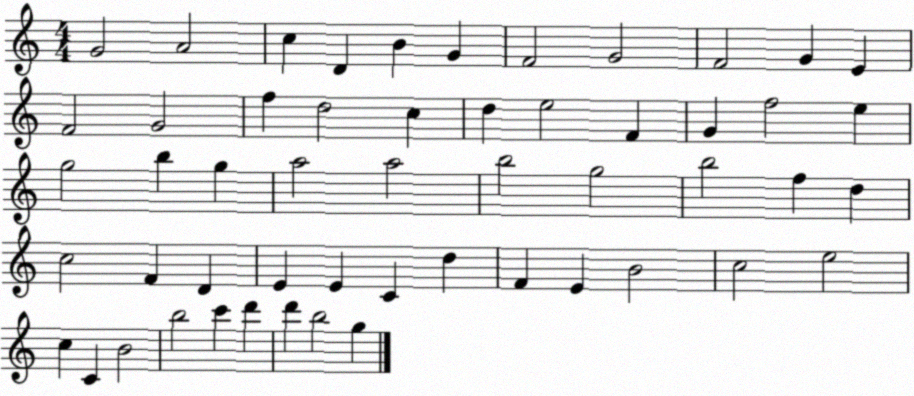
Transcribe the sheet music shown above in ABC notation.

X:1
T:
M:4/4
L:1/8
K:C
G4 A4 | c2 D2 B2 G2 | F4 G4 | F4 G2 E2 |
F4 G4 | f2 d4 c2 | d2 e4 F2 | G2 f4 e2 |
g4 b2 g2 | a4 a4 | b4 g4 | b4 f2 d2 |
c4 F2 D2 | E2 E2 C2 d2 | F2 E2 B4 | c4 e4 |
c2 C2 B4 | b4 c'2 d'2 | d'2 b4 g2 |]